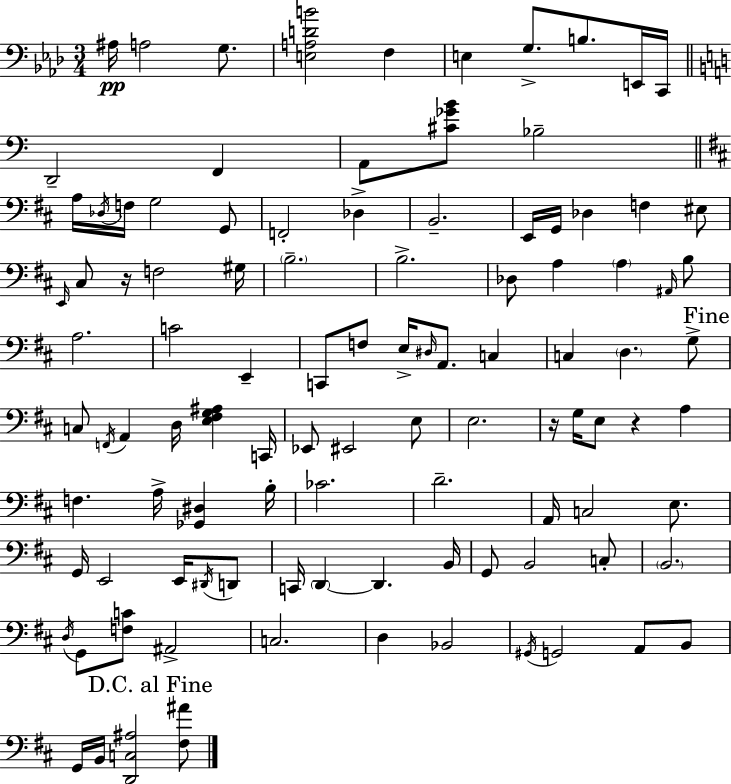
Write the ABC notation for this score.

X:1
T:
M:3/4
L:1/8
K:Fm clef=bass
!pp!^A,/2 =A,4 G,3/2 | [=E,=A,=D=B]4 F,2 | =E,2 !accent!G,3/2 =B,3/2 =E,,/2 C,,/2 ||
K:Am clef=bass
!tenuto!D,,4 F,,2 | A,, [^C_GB] !tenuto!_B,4 ||
K:D clef=bass
A,/2 {/_D,/2} =F,/2 G,4 G,, | .=F,,4 !accent!_D,2 | !tenuto!B,,6 | E,,/2 G,,/2 _D,2 =F,2 ^E, |
{E,,/2} C, z/2 =F,4 ^G,/2 | !tenuto!B,6 | !accent!B,6 | _D, A,2 A,2 {^A,,/2} B, |
A,6 | =C4 !tenuto!E,,2 | =C,, =F, !accent!E,/2 {^D,/2} A,,3/2 =C,2 | =C,2 D,3 !accent!G, "^Fine"|
=C, {/=F,,/2} A,,2 D,/2 [E,^F,G,^A,]2 =C,,/2 | _E,, ^E,,4 =E, | E,6 | z/2 G,/2 E, z2 A,2 |
=F,3 !accent!A,/2 [_G,,^D,]2 .B,/2 | _C6 | !tenuto!D6 | A,,/2 =C,4 E,3/2 |
G,,/2 E,,4 E,,/2 {/^D,,/2} =D,, | =C,,/2 D,,2- D,,3 B,,/2 | G,, B,,4 .=C, | B,,6 |
{/D,/2} G,, [=F,=C] !accent!^A,,4 | =C,6 | D,2 _B,,4 | {/^G,,/2} =G,,4 A,, B,, |
G,,/2 B,,/2 [D,,=C,^A,]4 [F,^A] "^D.C. al Fine"|]